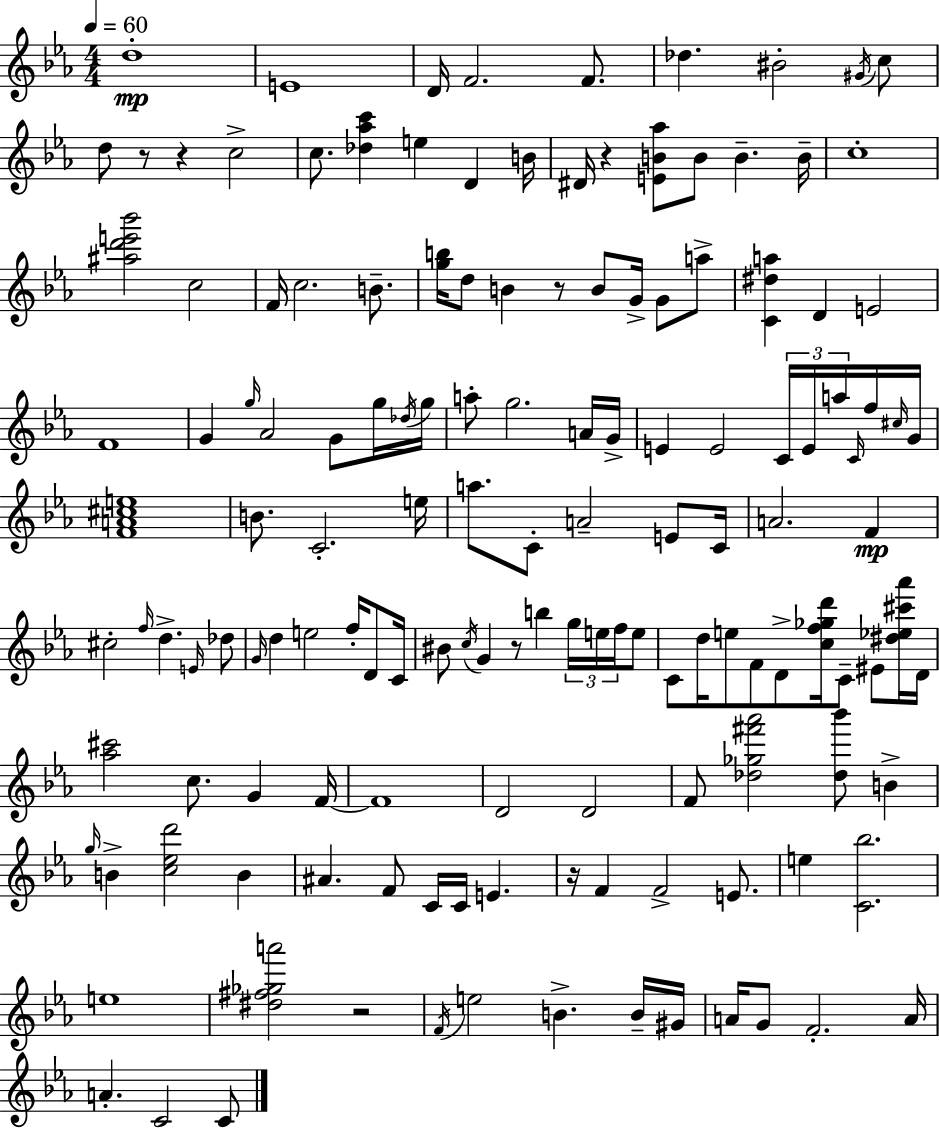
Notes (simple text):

D5/w E4/w D4/s F4/h. F4/e. Db5/q. B#4/h {G#4/s} C5/e D5/e R/e R/q C5/h C5/e. [Db5,Ab5,C6]/q E5/q D4/q B4/s D#4/s R/q [E4,B4,Ab5]/e B4/e B4/q. B4/s C5/w [A#5,D6,E6,Bb6]/h C5/h F4/s C5/h. B4/e. [G5,B5]/s D5/e B4/q R/e B4/e G4/s G4/e A5/e [C4,D#5,A5]/q D4/q E4/h F4/w G4/q {G5/s} Ab4/h G4/e G5/s {Db5/s} G5/s A5/e G5/h. A4/s G4/s E4/q E4/h 3(C4/s E4/s A5/s) {C4/s} F5/s {C#5/s} G4/s [F4,A4,C#5,E5]/w B4/e. C4/h. E5/s A5/e. C4/e A4/h E4/e C4/s A4/h. F4/q C#5/h {F5/s} D5/q. {E4/s} Db5/e {G4/s} D5/q E5/h F5/s D4/e C4/s B#4/e {C5/s} G4/q R/e B5/q 3(G5/s E5/s F5/s) E5/e C4/e D5/s E5/e F4/e D4/e [C5,F5,Gb5,D6]/s C4/e E#4/e [D#5,Eb5,C#6,Ab6]/s D4/s [Ab5,C#6]/h C5/e. G4/q F4/s F4/w D4/h D4/h F4/e [Db5,Gb5,F#6,Ab6]/h [Db5,Bb6]/e B4/q {G5/s} B4/q [C5,Eb5,D6]/h B4/q A#4/q. F4/e C4/s C4/s E4/q. R/s F4/q F4/h E4/e. E5/q [C4,Bb5]/h. E5/w [D#5,F#5,Gb5,A6]/h R/h {F4/s} E5/h B4/q. B4/s G#4/s A4/s G4/e F4/h. A4/s A4/q. C4/h C4/e